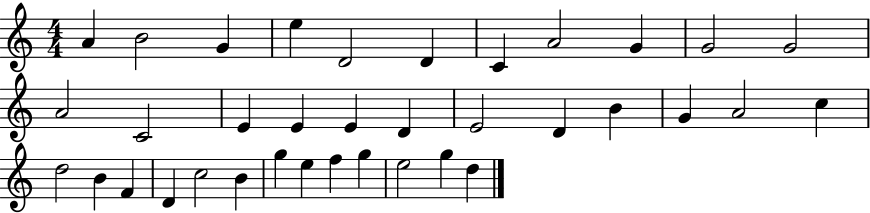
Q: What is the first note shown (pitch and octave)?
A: A4